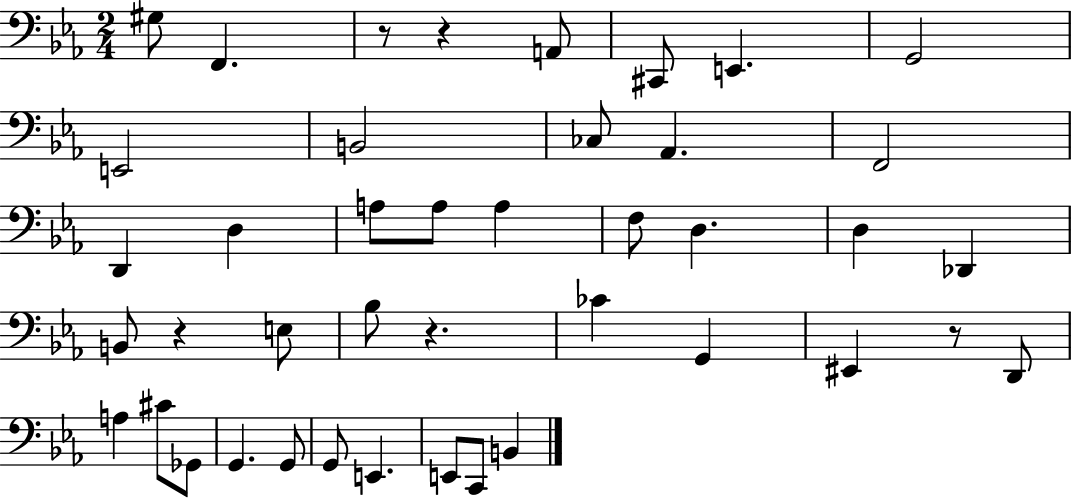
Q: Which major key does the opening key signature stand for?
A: Eb major